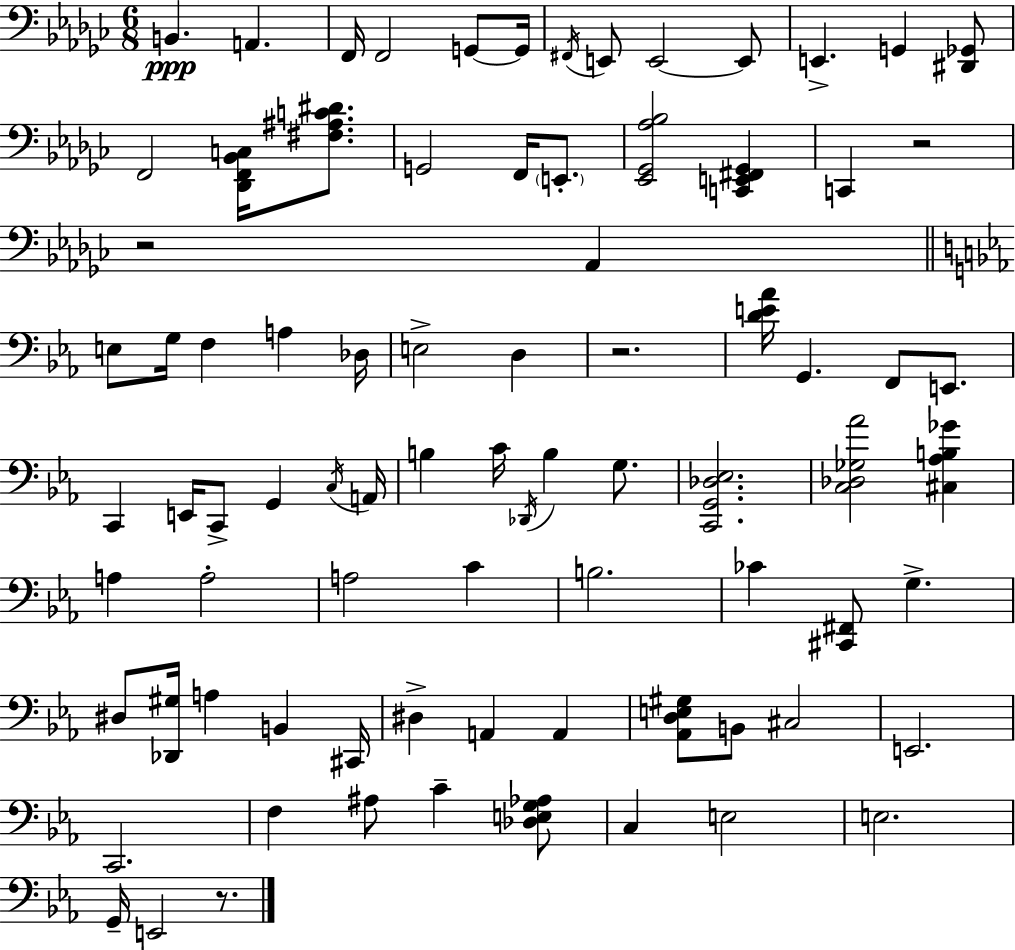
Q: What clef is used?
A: bass